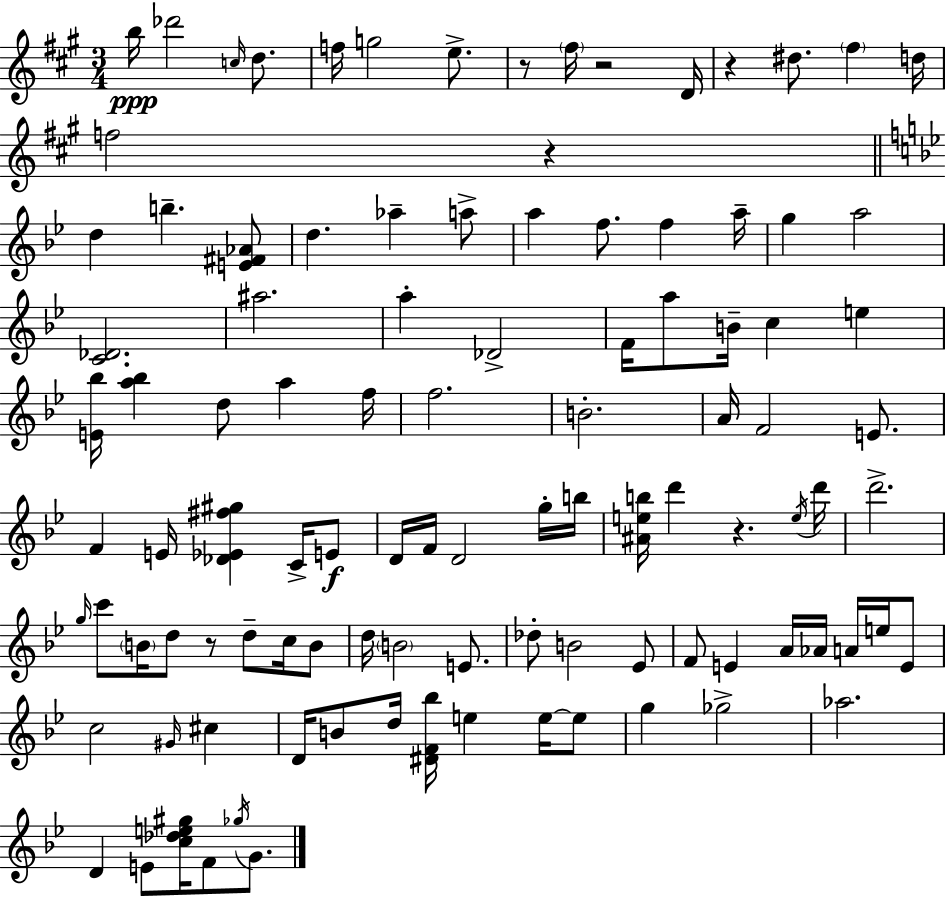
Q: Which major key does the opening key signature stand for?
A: A major